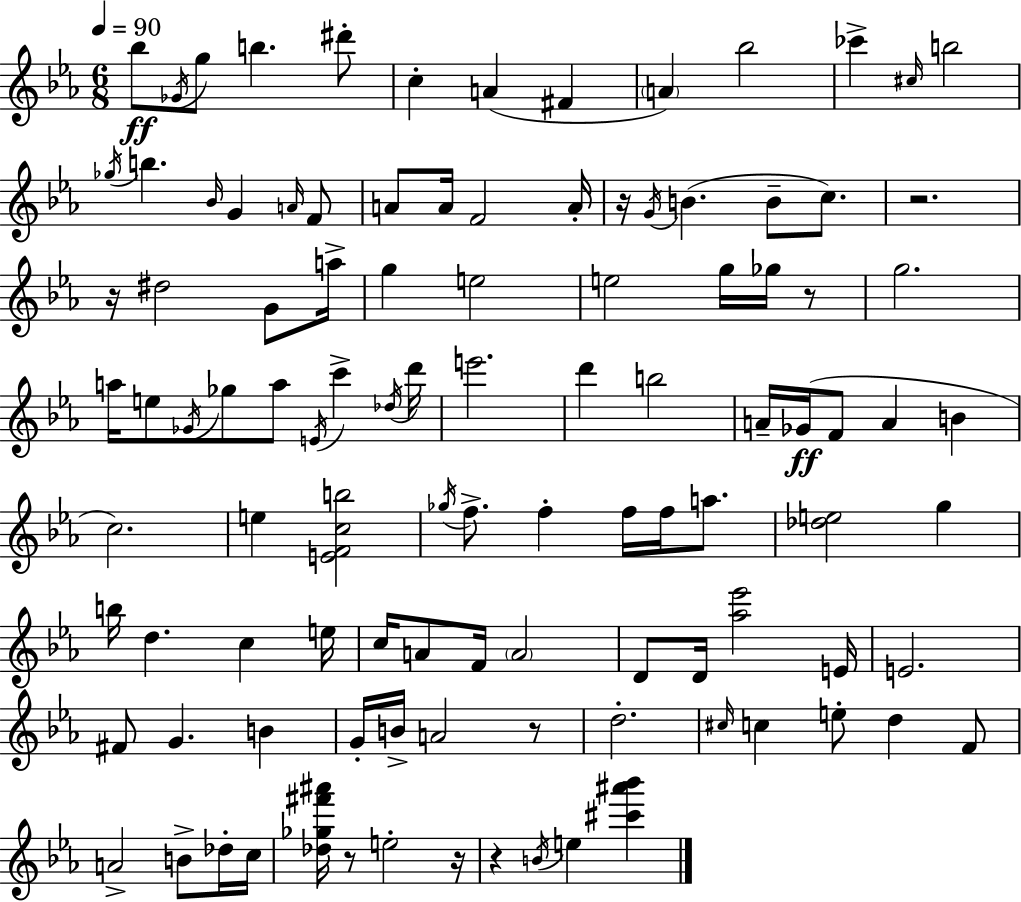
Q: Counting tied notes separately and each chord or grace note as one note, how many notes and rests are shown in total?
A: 106